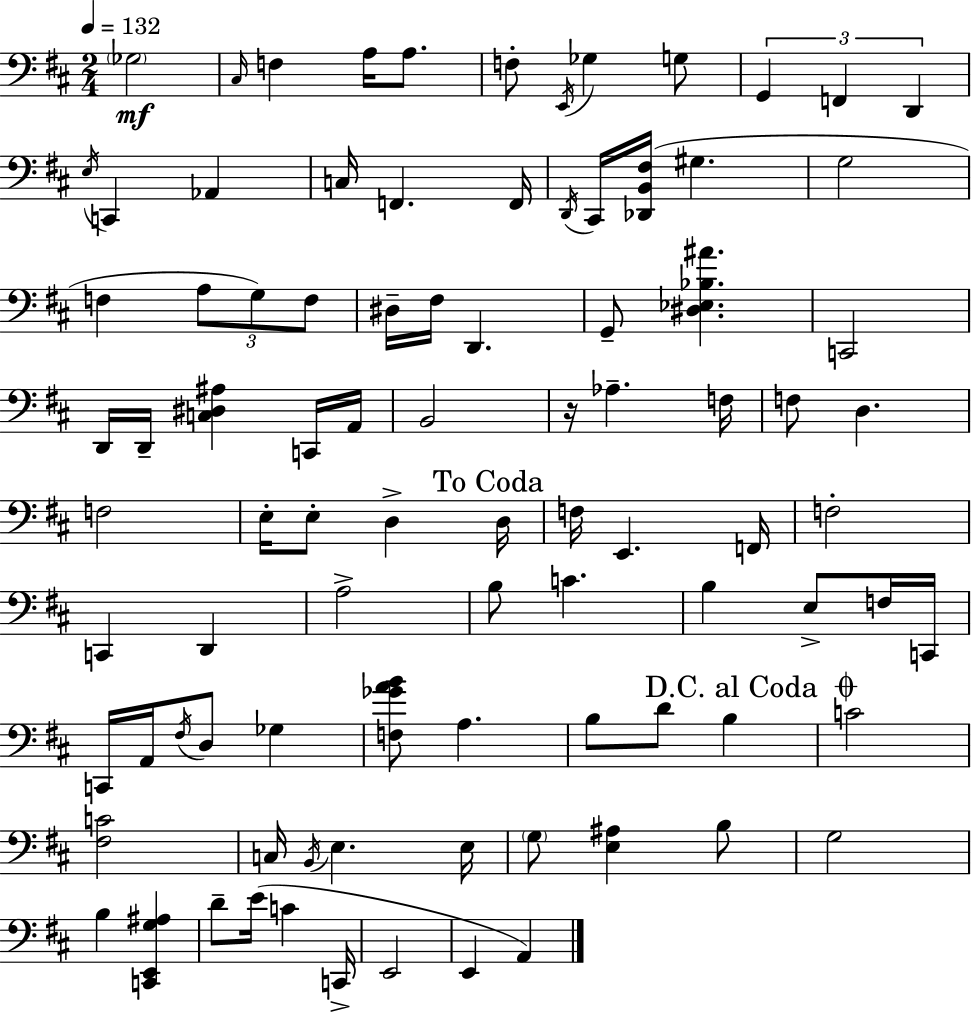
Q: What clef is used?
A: bass